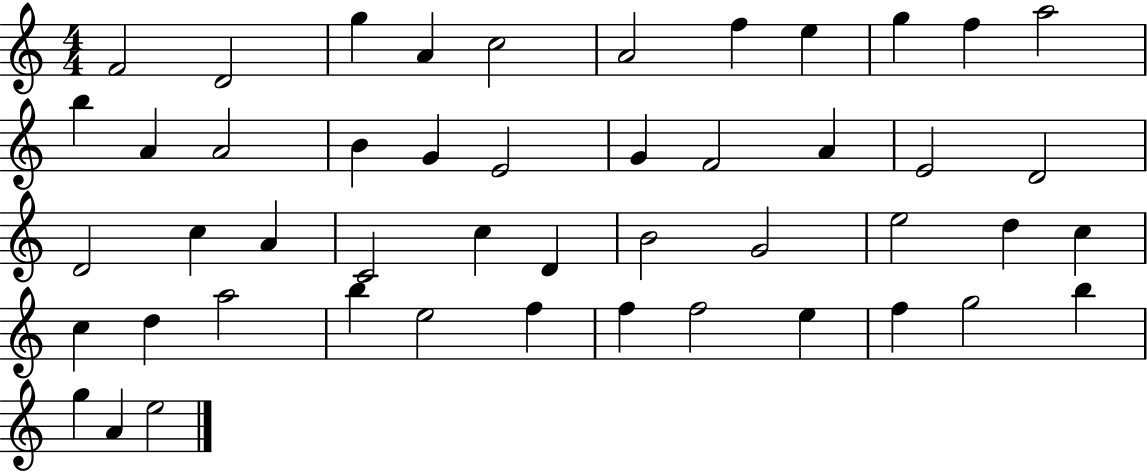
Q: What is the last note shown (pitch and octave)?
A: E5